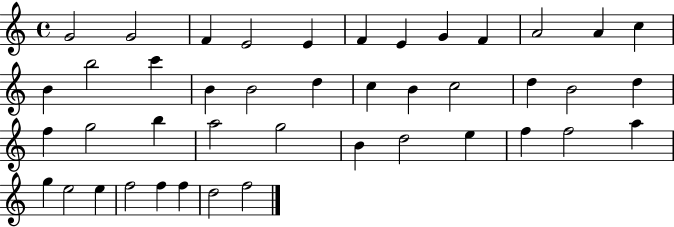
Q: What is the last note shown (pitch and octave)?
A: F5